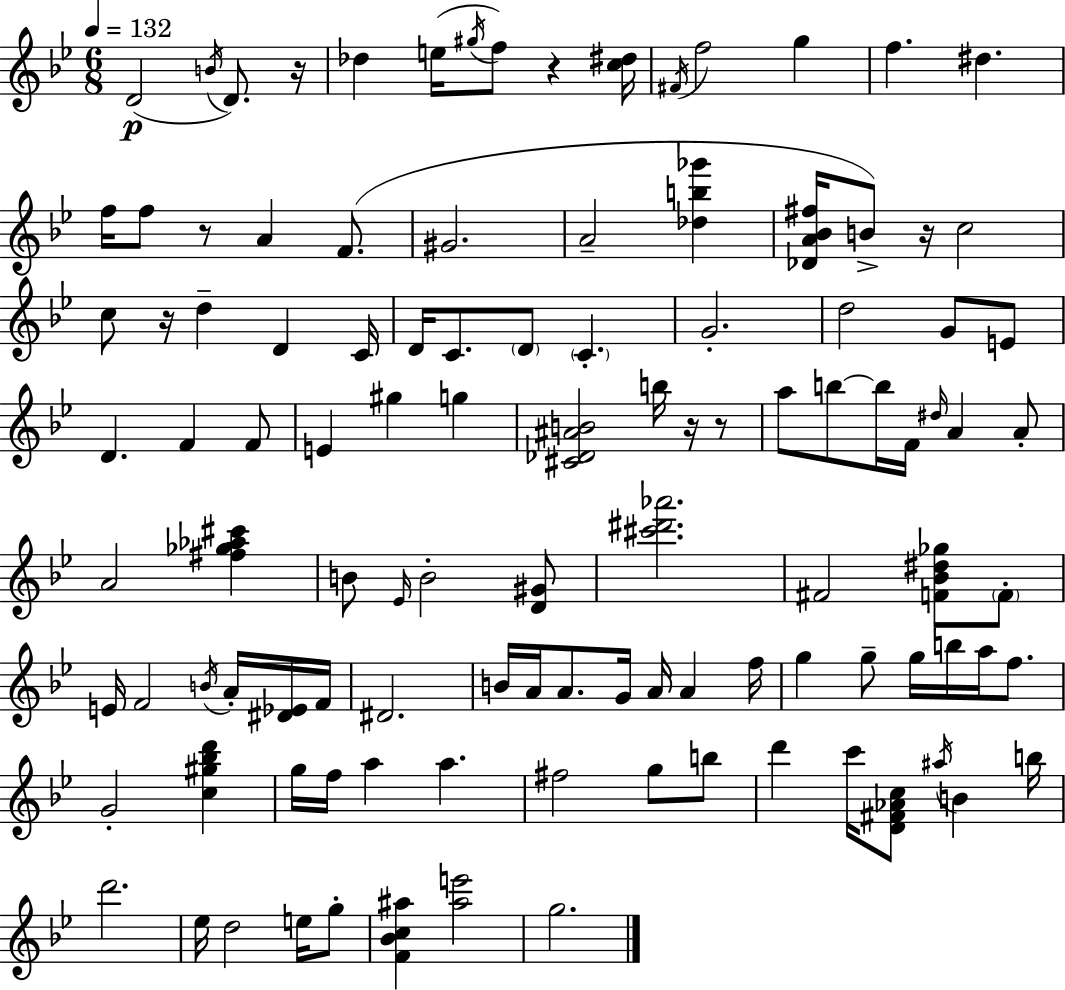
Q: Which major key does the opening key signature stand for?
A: Bb major